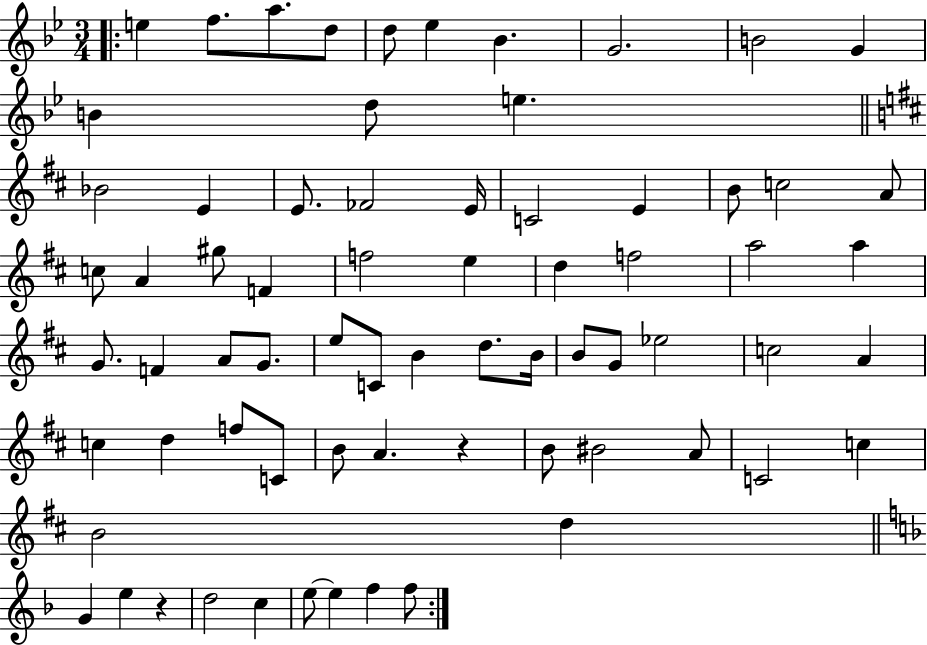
{
  \clef treble
  \numericTimeSignature
  \time 3/4
  \key bes \major
  \repeat volta 2 { \bar ".|:" e''4 f''8. a''8. d''8 | d''8 ees''4 bes'4. | g'2. | b'2 g'4 | \break b'4 d''8 e''4. | \bar "||" \break \key d \major bes'2 e'4 | e'8. fes'2 e'16 | c'2 e'4 | b'8 c''2 a'8 | \break c''8 a'4 gis''8 f'4 | f''2 e''4 | d''4 f''2 | a''2 a''4 | \break g'8. f'4 a'8 g'8. | e''8 c'8 b'4 d''8. b'16 | b'8 g'8 ees''2 | c''2 a'4 | \break c''4 d''4 f''8 c'8 | b'8 a'4. r4 | b'8 bis'2 a'8 | c'2 c''4 | \break b'2 d''4 | \bar "||" \break \key f \major g'4 e''4 r4 | d''2 c''4 | e''8~ e''4 f''4 f''8 | }
}